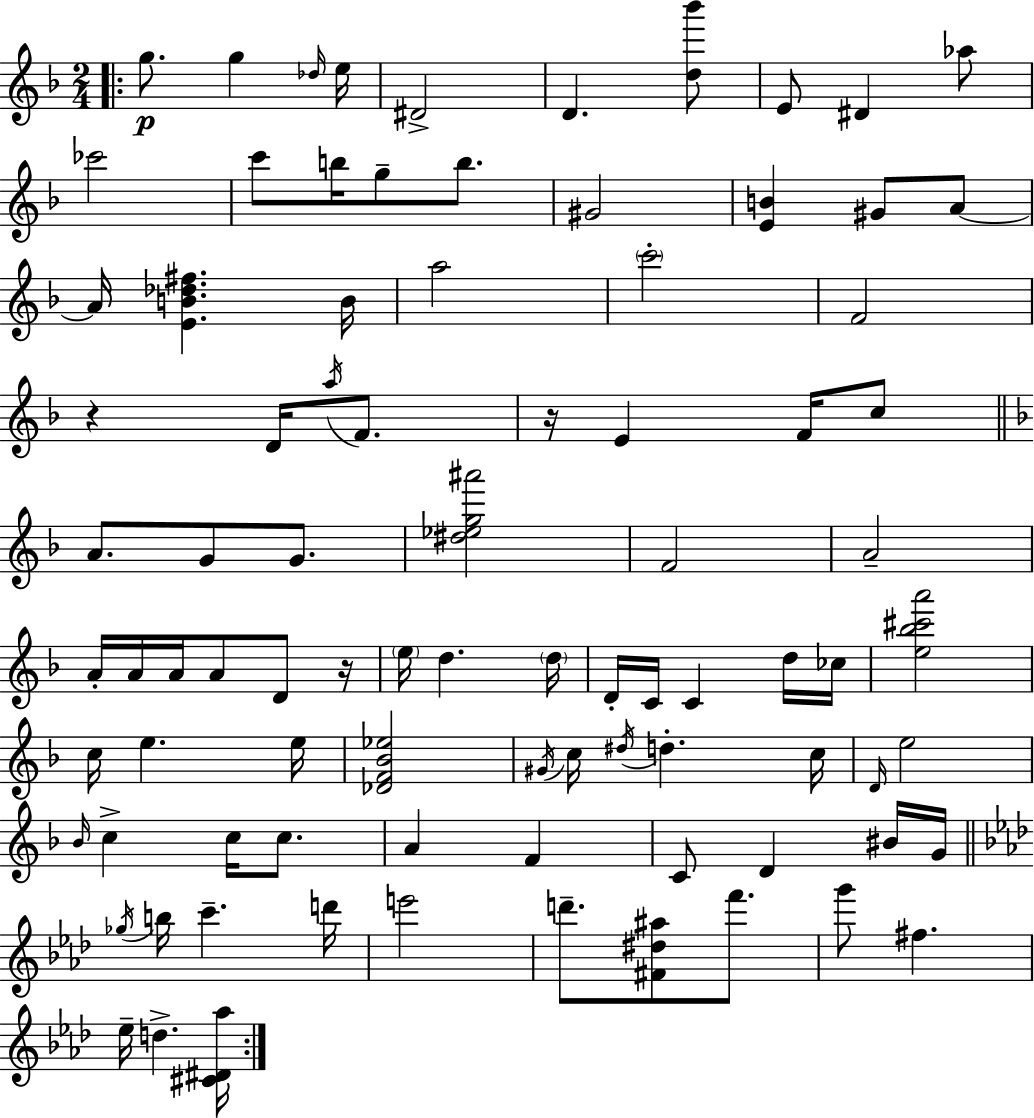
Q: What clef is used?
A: treble